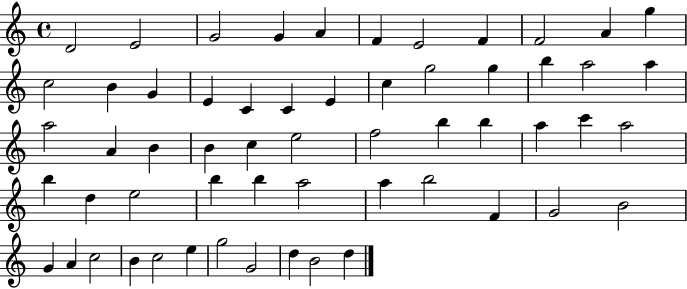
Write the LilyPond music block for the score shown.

{
  \clef treble
  \time 4/4
  \defaultTimeSignature
  \key c \major
  d'2 e'2 | g'2 g'4 a'4 | f'4 e'2 f'4 | f'2 a'4 g''4 | \break c''2 b'4 g'4 | e'4 c'4 c'4 e'4 | c''4 g''2 g''4 | b''4 a''2 a''4 | \break a''2 a'4 b'4 | b'4 c''4 e''2 | f''2 b''4 b''4 | a''4 c'''4 a''2 | \break b''4 d''4 e''2 | b''4 b''4 a''2 | a''4 b''2 f'4 | g'2 b'2 | \break g'4 a'4 c''2 | b'4 c''2 e''4 | g''2 g'2 | d''4 b'2 d''4 | \break \bar "|."
}